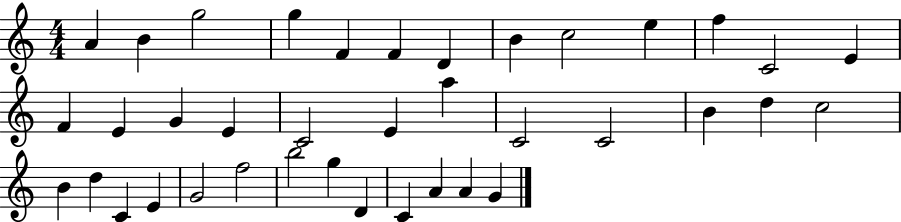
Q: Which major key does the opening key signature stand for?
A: C major